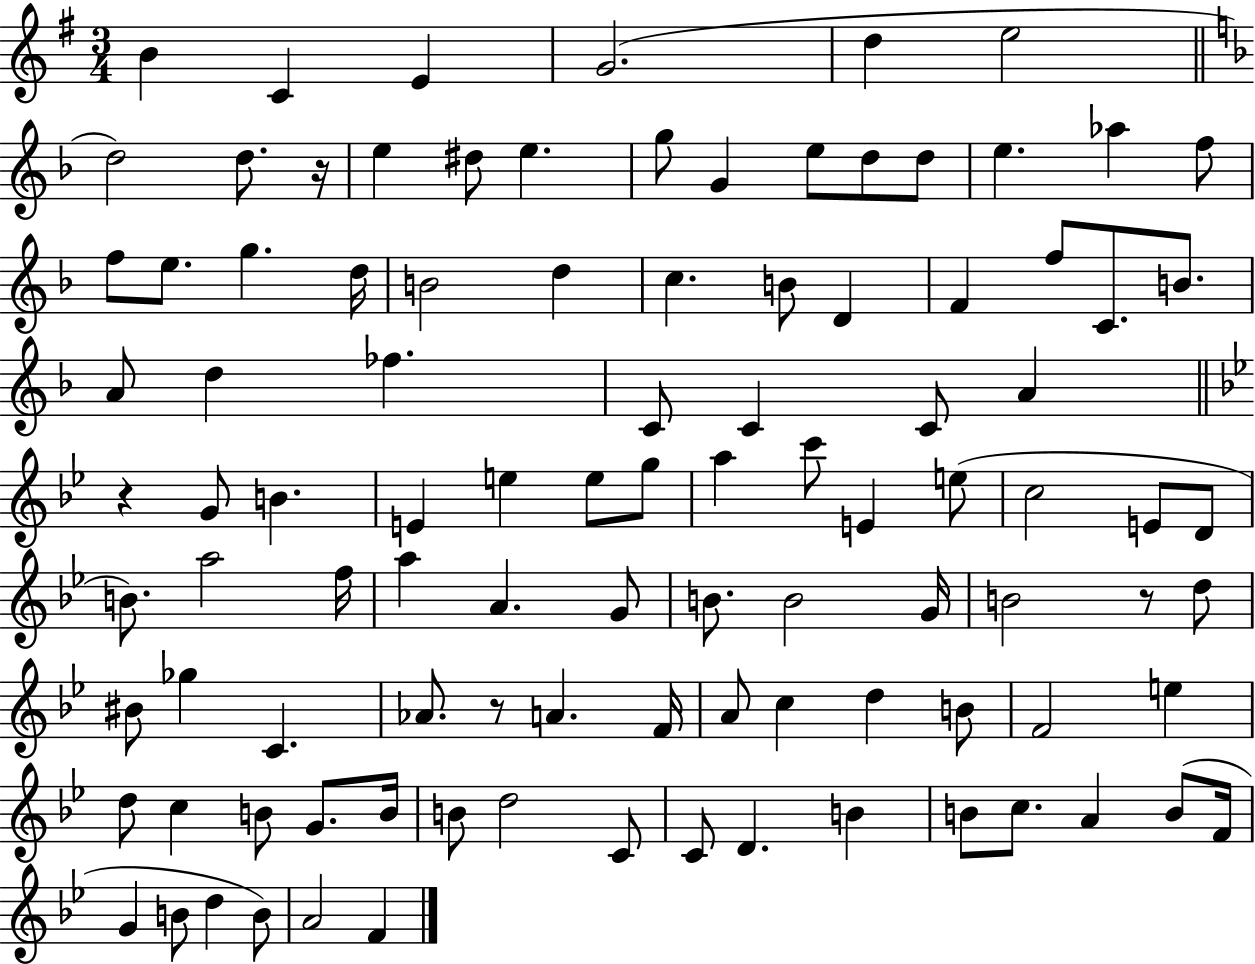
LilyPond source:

{
  \clef treble
  \numericTimeSignature
  \time 3/4
  \key g \major
  b'4 c'4 e'4 | g'2.( | d''4 e''2 | \bar "||" \break \key f \major d''2) d''8. r16 | e''4 dis''8 e''4. | g''8 g'4 e''8 d''8 d''8 | e''4. aes''4 f''8 | \break f''8 e''8. g''4. d''16 | b'2 d''4 | c''4. b'8 d'4 | f'4 f''8 c'8. b'8. | \break a'8 d''4 fes''4. | c'8 c'4 c'8 a'4 | \bar "||" \break \key bes \major r4 g'8 b'4. | e'4 e''4 e''8 g''8 | a''4 c'''8 e'4 e''8( | c''2 e'8 d'8 | \break b'8.) a''2 f''16 | a''4 a'4. g'8 | b'8. b'2 g'16 | b'2 r8 d''8 | \break bis'8 ges''4 c'4. | aes'8. r8 a'4. f'16 | a'8 c''4 d''4 b'8 | f'2 e''4 | \break d''8 c''4 b'8 g'8. b'16 | b'8 d''2 c'8 | c'8 d'4. b'4 | b'8 c''8. a'4 b'8( f'16 | \break g'4 b'8 d''4 b'8) | a'2 f'4 | \bar "|."
}